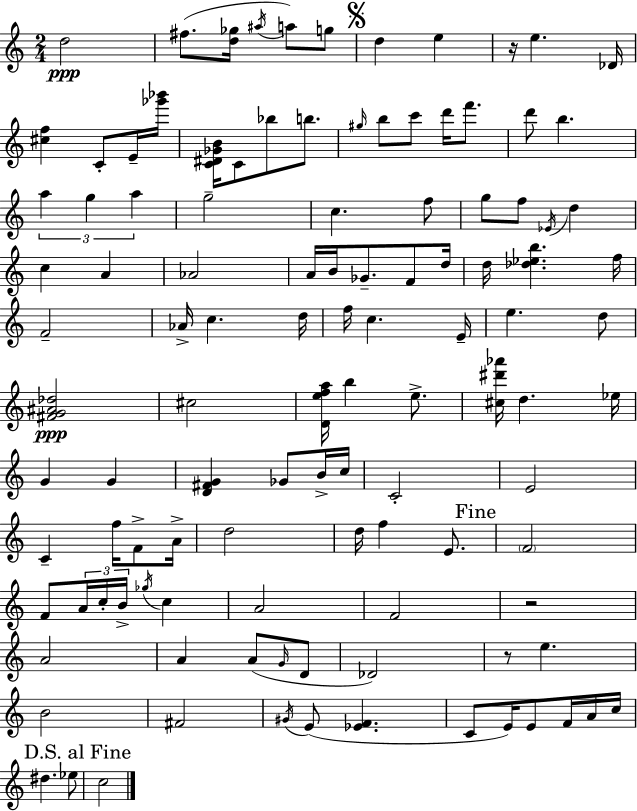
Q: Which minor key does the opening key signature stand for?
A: A minor